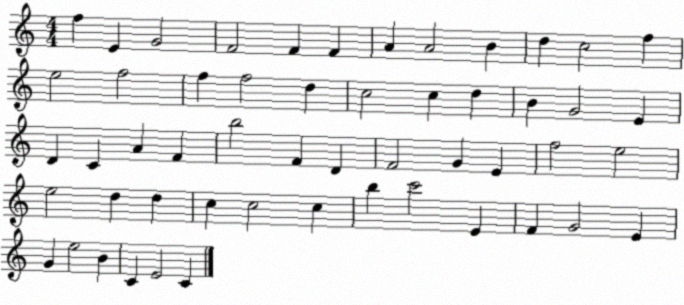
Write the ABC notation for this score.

X:1
T:
M:4/4
L:1/8
K:C
f2 E2 G4 | F4 F2 F2 | A2 A4 B2 | d2 c4 f2 |
e4 f4 | f2 f4 d2 | c4 c2 d2 | B2 G4 E2 |
D2 C2 A2 F2 | b4 F2 D2 | F4 G2 E2 | f4 e4 |
e4 d2 d2 | c2 c4 c2 | b2 c'4 E2 | F2 G4 E2 |
G2 e4 B2 | C2 E4 C2 |]